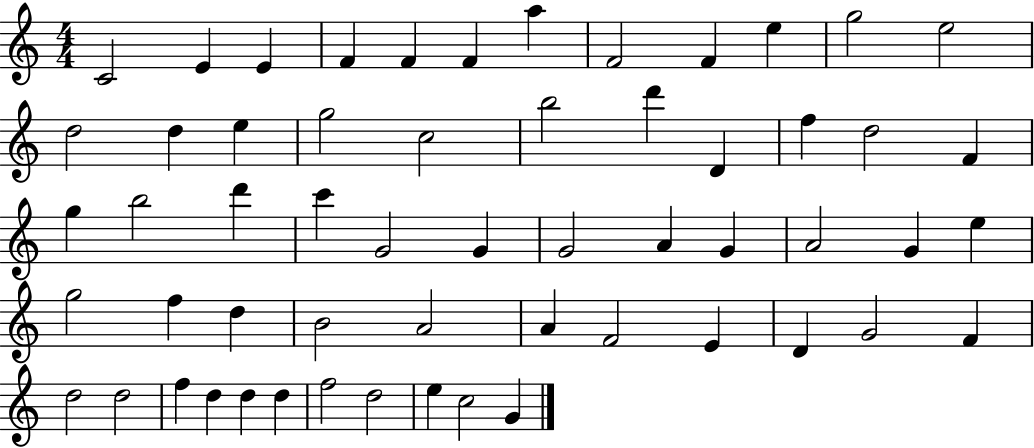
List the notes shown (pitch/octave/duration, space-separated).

C4/h E4/q E4/q F4/q F4/q F4/q A5/q F4/h F4/q E5/q G5/h E5/h D5/h D5/q E5/q G5/h C5/h B5/h D6/q D4/q F5/q D5/h F4/q G5/q B5/h D6/q C6/q G4/h G4/q G4/h A4/q G4/q A4/h G4/q E5/q G5/h F5/q D5/q B4/h A4/h A4/q F4/h E4/q D4/q G4/h F4/q D5/h D5/h F5/q D5/q D5/q D5/q F5/h D5/h E5/q C5/h G4/q